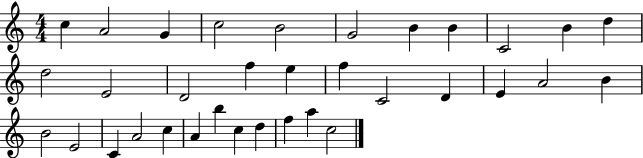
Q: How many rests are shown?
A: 0